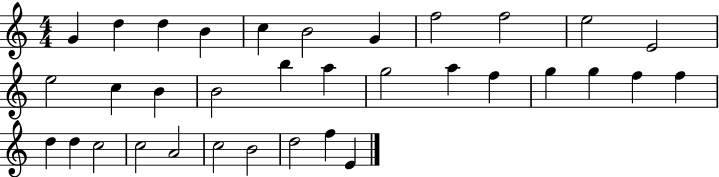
X:1
T:
M:4/4
L:1/8
K:C
G2 d2 d2 B2 | c2 B4 G2 | f4 f4 | e4 E4 |
e4 c2 B2 | B4 b2 a2 | g4 a2 f2 | g2 g2 f2 f2 |
d2 d2 c4 | c4 A4 | c4 B4 | d4 f2 E2 |]